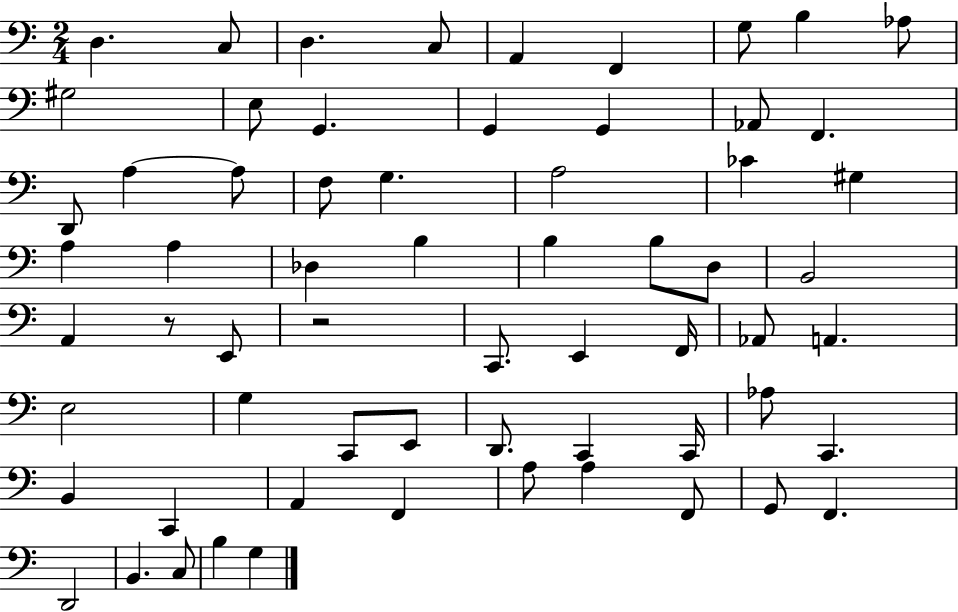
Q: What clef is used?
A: bass